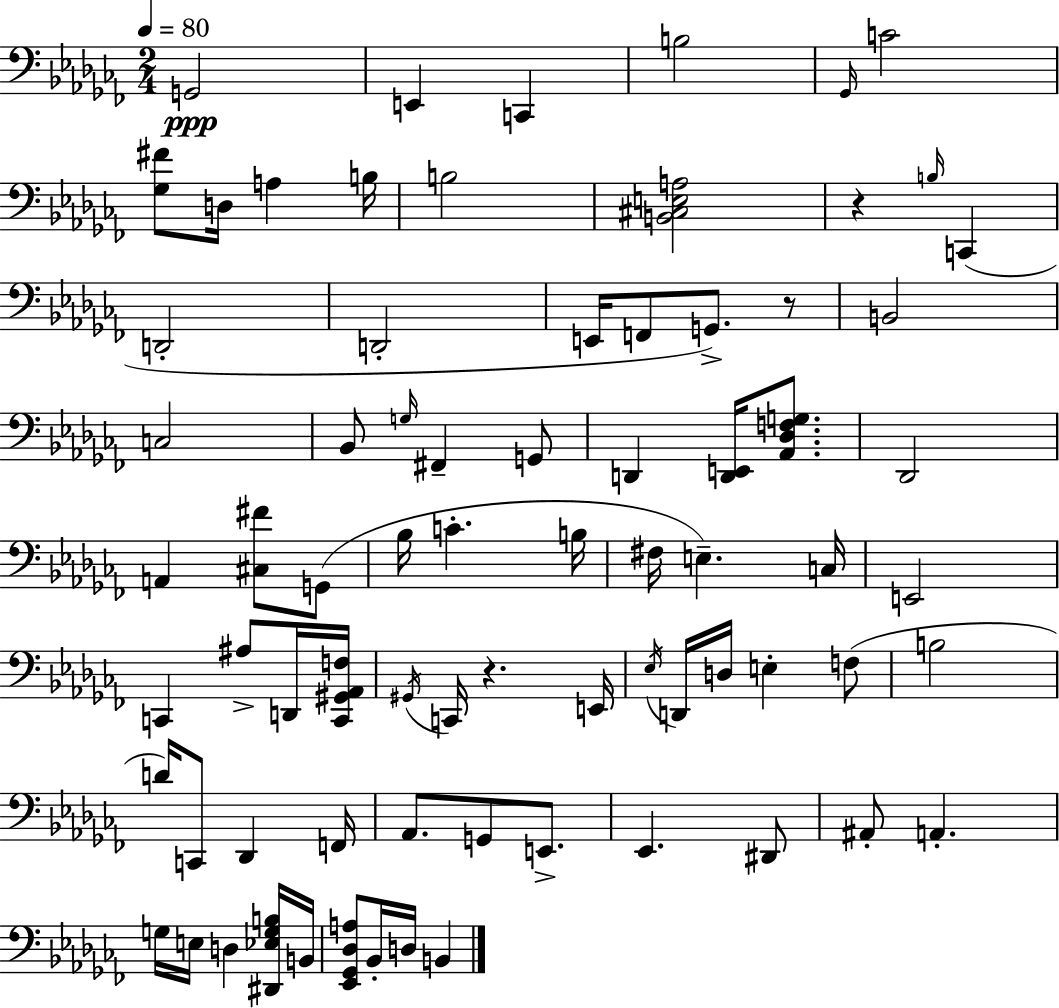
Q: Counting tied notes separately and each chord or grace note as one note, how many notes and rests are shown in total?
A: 75